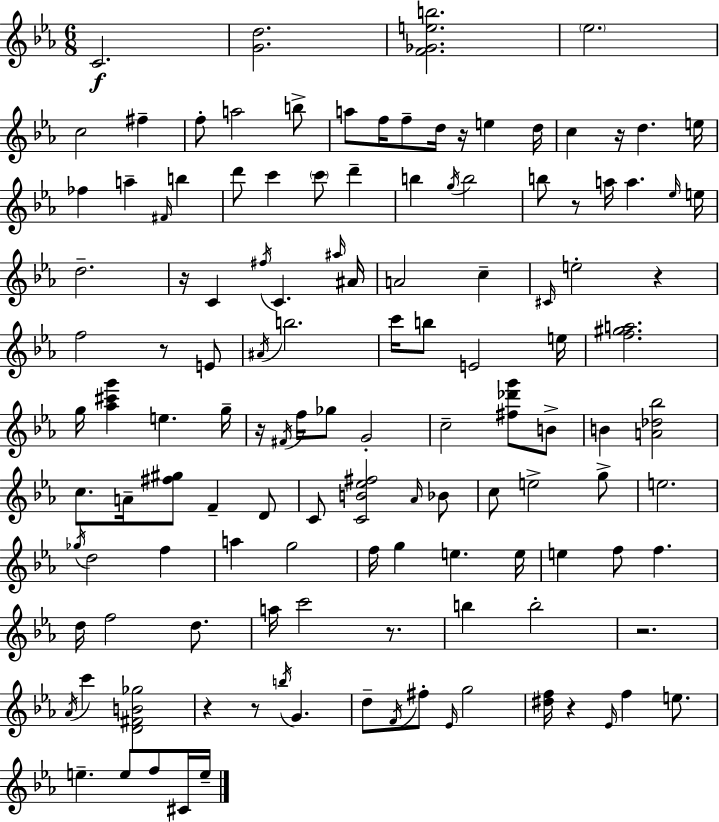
C4/h. [G4,D5]/h. [F4,Gb4,E5,B5]/h. Eb5/h. C5/h F#5/q F5/e A5/h B5/e A5/e F5/s F5/e D5/s R/s E5/q D5/s C5/q R/s D5/q. E5/s Fb5/q A5/q {F#4/s} B5/q D6/e C6/q C6/e D6/q B5/q {G5/s} B5/h B5/e R/e A5/s A5/q. {Eb5/s} E5/s D5/h. R/s C4/q {F#5/s} C4/q. {A#5/s} A#4/s A4/h C5/q {C#4/s} E5/h R/q F5/h R/e E4/e {A#4/s} B5/h. C6/s B5/e E4/h E5/s [F5,G#5,A5]/h. G5/s [Ab5,C#6,G6]/q E5/q. G5/s R/s {F#4/s} F5/s Gb5/e G4/h C5/h [F#5,Db6,G6]/e B4/e B4/q [A4,Db5,Bb5]/h C5/e. A4/s [F#5,G#5]/e F4/q D4/e C4/e [C4,B4,Eb5,F#5]/h {Ab4/s} Bb4/e C5/e E5/h G5/e E5/h. {Gb5/s} D5/h F5/q A5/q G5/h F5/s G5/q E5/q. E5/s E5/q F5/e F5/q. D5/s F5/h D5/e. A5/s C6/h R/e. B5/q B5/h R/h. {Ab4/s} C6/q [D4,F#4,B4,Gb5]/h R/q R/e {B5/s} G4/q. D5/e {F4/s} F#5/e {Eb4/s} G5/h [D#5,F5]/s R/q {Eb4/s} F5/q E5/e. E5/q. E5/e F5/e C#4/s E5/s